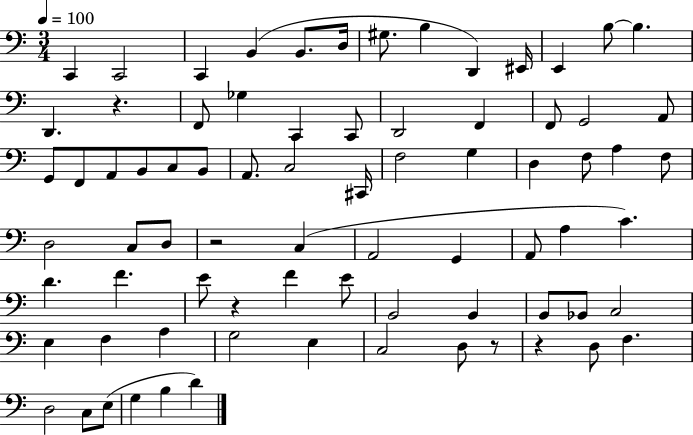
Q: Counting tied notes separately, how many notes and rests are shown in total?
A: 77